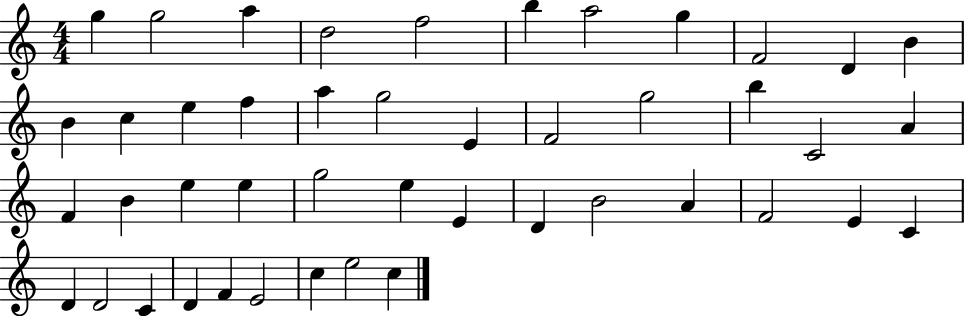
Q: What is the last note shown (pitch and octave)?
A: C5